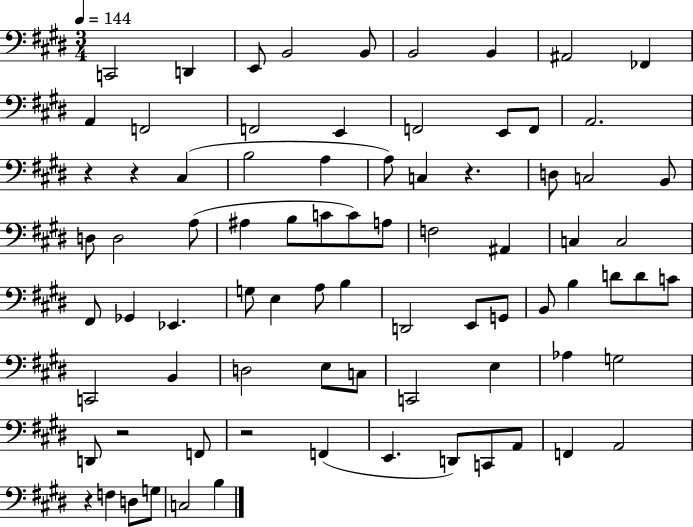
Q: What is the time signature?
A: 3/4